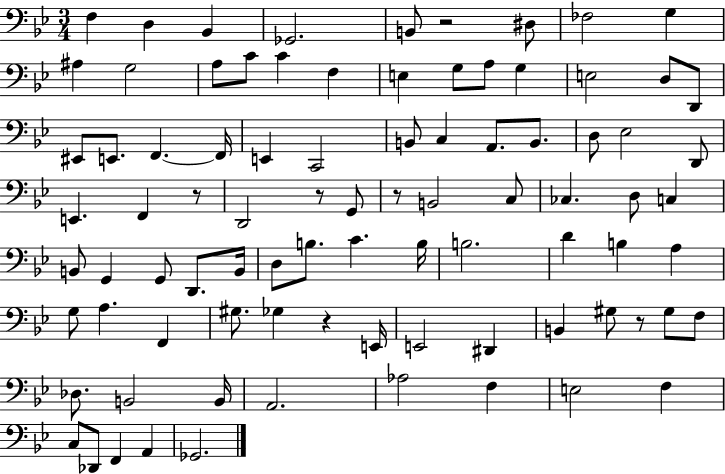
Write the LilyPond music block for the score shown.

{
  \clef bass
  \numericTimeSignature
  \time 3/4
  \key bes \major
  f4 d4 bes,4 | ges,2. | b,8 r2 dis8 | fes2 g4 | \break ais4 g2 | a8 c'8 c'4 f4 | e4 g8 a8 g4 | e2 d8 d,8 | \break eis,8 e,8. f,4.~ f,16 | e,4 c,2 | b,8 c4 a,8. b,8. | d8 ees2 d,8 | \break e,4. f,4 r8 | d,2 r8 g,8 | r8 b,2 c8 | ces4. d8 c4 | \break b,8 g,4 g,8 d,8. b,16 | d8 b8. c'4. b16 | b2. | d'4 b4 a4 | \break g8 a4. f,4 | gis8. ges4 r4 e,16 | e,2 dis,4 | b,4 gis8 r8 gis8 f8 | \break des8. b,2 b,16 | a,2. | aes2 f4 | e2 f4 | \break c8 des,8 f,4 a,4 | ges,2. | \bar "|."
}